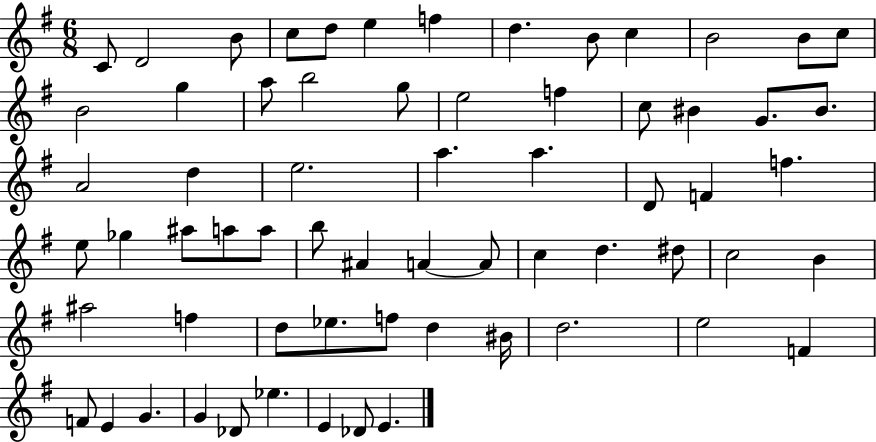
{
  \clef treble
  \numericTimeSignature
  \time 6/8
  \key g \major
  c'8 d'2 b'8 | c''8 d''8 e''4 f''4 | d''4. b'8 c''4 | b'2 b'8 c''8 | \break b'2 g''4 | a''8 b''2 g''8 | e''2 f''4 | c''8 bis'4 g'8. bis'8. | \break a'2 d''4 | e''2. | a''4. a''4. | d'8 f'4 f''4. | \break e''8 ges''4 ais''8 a''8 a''8 | b''8 ais'4 a'4~ a'8 | c''4 d''4. dis''8 | c''2 b'4 | \break ais''2 f''4 | d''8 ees''8. f''8 d''4 bis'16 | d''2. | e''2 f'4 | \break f'8 e'4 g'4. | g'4 des'8 ees''4. | e'4 des'8 e'4. | \bar "|."
}